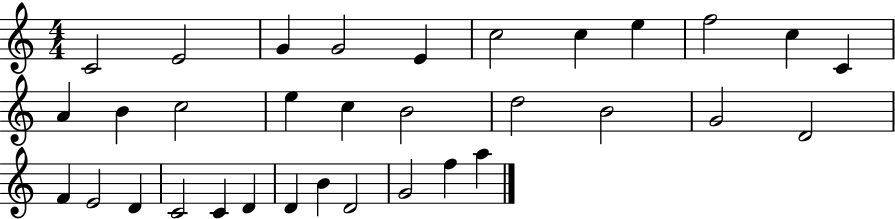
{
  \clef treble
  \numericTimeSignature
  \time 4/4
  \key c \major
  c'2 e'2 | g'4 g'2 e'4 | c''2 c''4 e''4 | f''2 c''4 c'4 | \break a'4 b'4 c''2 | e''4 c''4 b'2 | d''2 b'2 | g'2 d'2 | \break f'4 e'2 d'4 | c'2 c'4 d'4 | d'4 b'4 d'2 | g'2 f''4 a''4 | \break \bar "|."
}